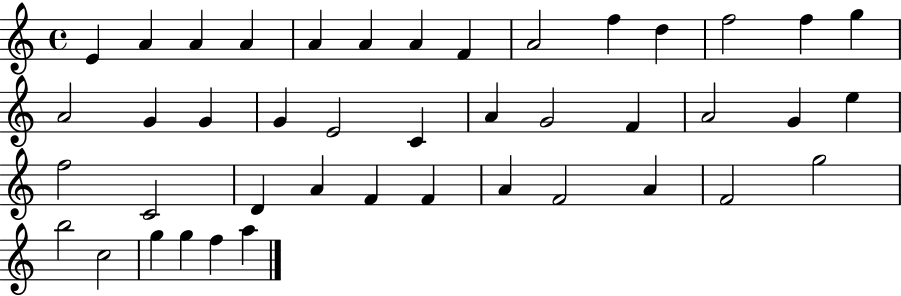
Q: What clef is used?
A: treble